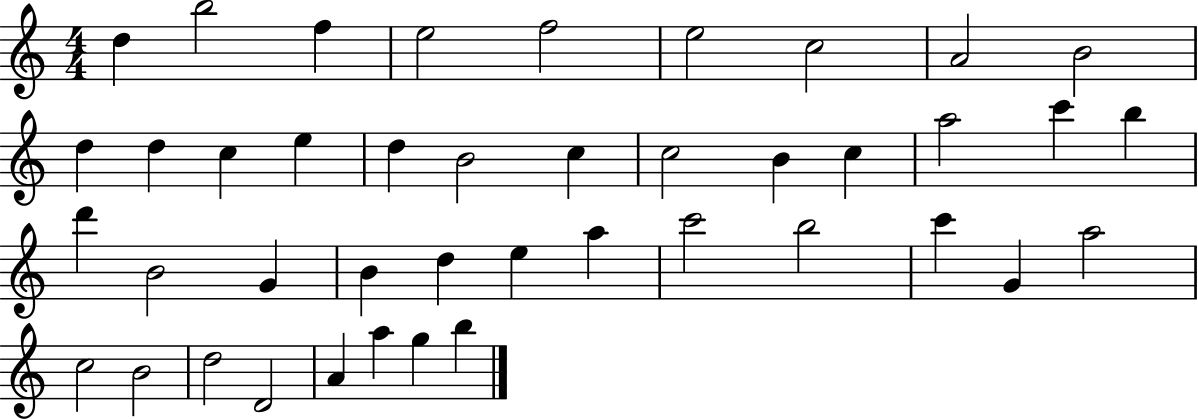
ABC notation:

X:1
T:
M:4/4
L:1/8
K:C
d2 b4 f2 | e4 f4 | e4 c4 | A4 B4 |
d2 d2 c2 e2 | d2 B4 c2 | c4 B2 c2 | a4 c'2 b2 |
d'2 B4 G2 | B2 d2 e2 a2 | c'4 b4 | c'2 G2 a4 |
c4 B4 | d4 D4 | A2 a2 g2 b2 |]